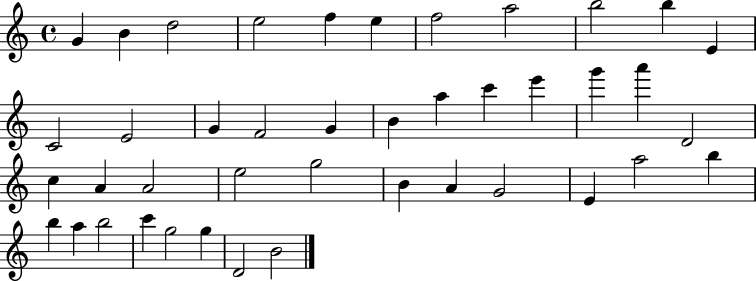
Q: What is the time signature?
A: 4/4